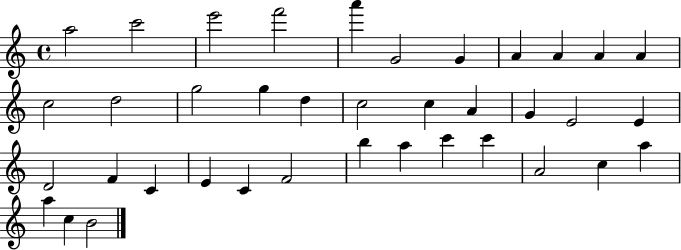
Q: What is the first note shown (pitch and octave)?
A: A5